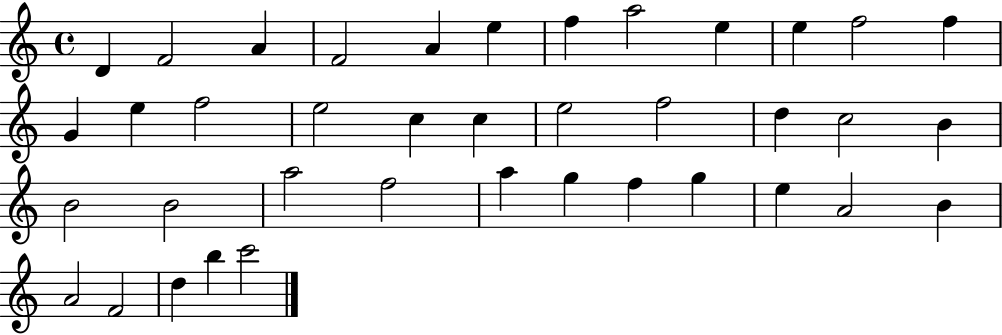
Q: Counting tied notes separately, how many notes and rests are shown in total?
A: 39